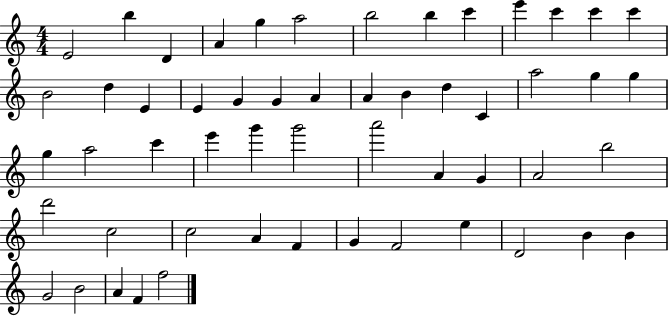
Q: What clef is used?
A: treble